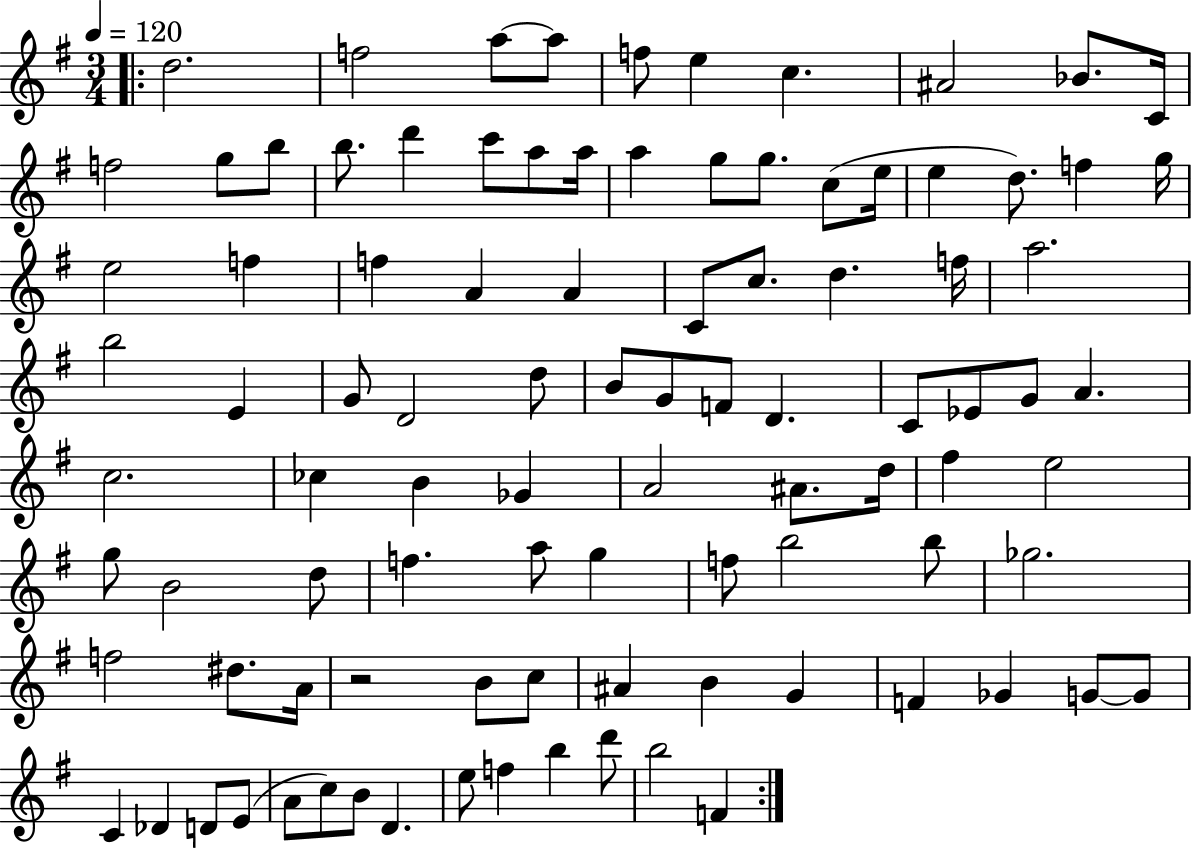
D5/h. F5/h A5/e A5/e F5/e E5/q C5/q. A#4/h Bb4/e. C4/s F5/h G5/e B5/e B5/e. D6/q C6/e A5/e A5/s A5/q G5/e G5/e. C5/e E5/s E5/q D5/e. F5/q G5/s E5/h F5/q F5/q A4/q A4/q C4/e C5/e. D5/q. F5/s A5/h. B5/h E4/q G4/e D4/h D5/e B4/e G4/e F4/e D4/q. C4/e Eb4/e G4/e A4/q. C5/h. Cb5/q B4/q Gb4/q A4/h A#4/e. D5/s F#5/q E5/h G5/e B4/h D5/e F5/q. A5/e G5/q F5/e B5/h B5/e Gb5/h. F5/h D#5/e. A4/s R/h B4/e C5/e A#4/q B4/q G4/q F4/q Gb4/q G4/e G4/e C4/q Db4/q D4/e E4/e A4/e C5/e B4/e D4/q. E5/e F5/q B5/q D6/e B5/h F4/q